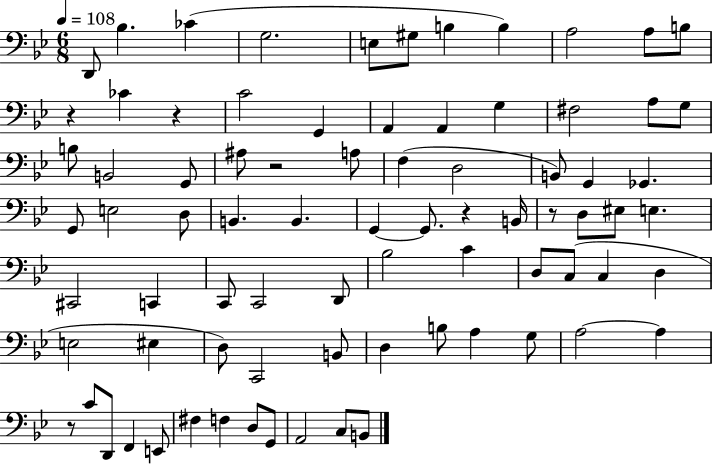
D2/e Bb3/q. Cb4/q G3/h. E3/e G#3/e B3/q B3/q A3/h A3/e B3/e R/q Cb4/q R/q C4/h G2/q A2/q A2/q G3/q F#3/h A3/e G3/e B3/e B2/h G2/e A#3/e R/h A3/e F3/q D3/h B2/e G2/q Gb2/q. G2/e E3/h D3/e B2/q. B2/q. G2/q G2/e. R/q B2/s R/e D3/e E#3/e E3/q. C#2/h C2/q C2/e C2/h D2/e Bb3/h C4/q D3/e C3/e C3/q D3/q E3/h E#3/q D3/e C2/h B2/e D3/q B3/e A3/q G3/e A3/h A3/q R/e C4/e D2/e F2/q E2/e F#3/q F3/q D3/e G2/e A2/h C3/e B2/e